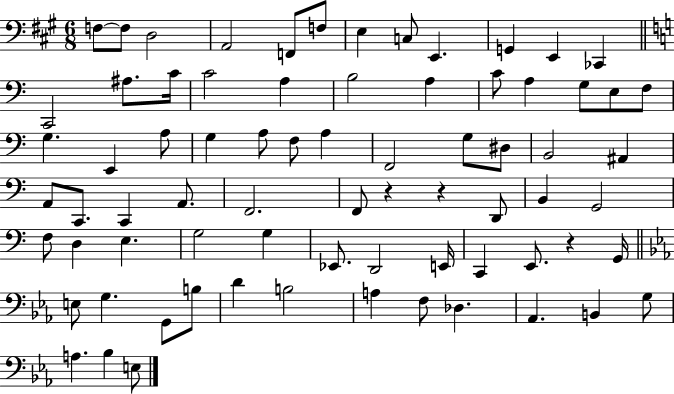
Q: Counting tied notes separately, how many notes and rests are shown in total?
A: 74